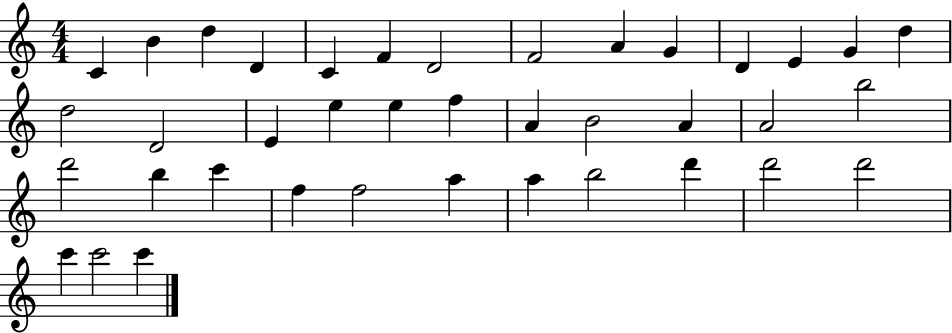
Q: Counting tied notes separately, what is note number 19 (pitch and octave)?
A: E5